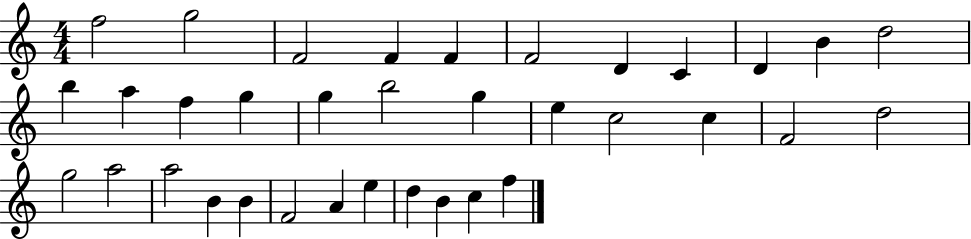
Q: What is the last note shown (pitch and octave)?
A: F5